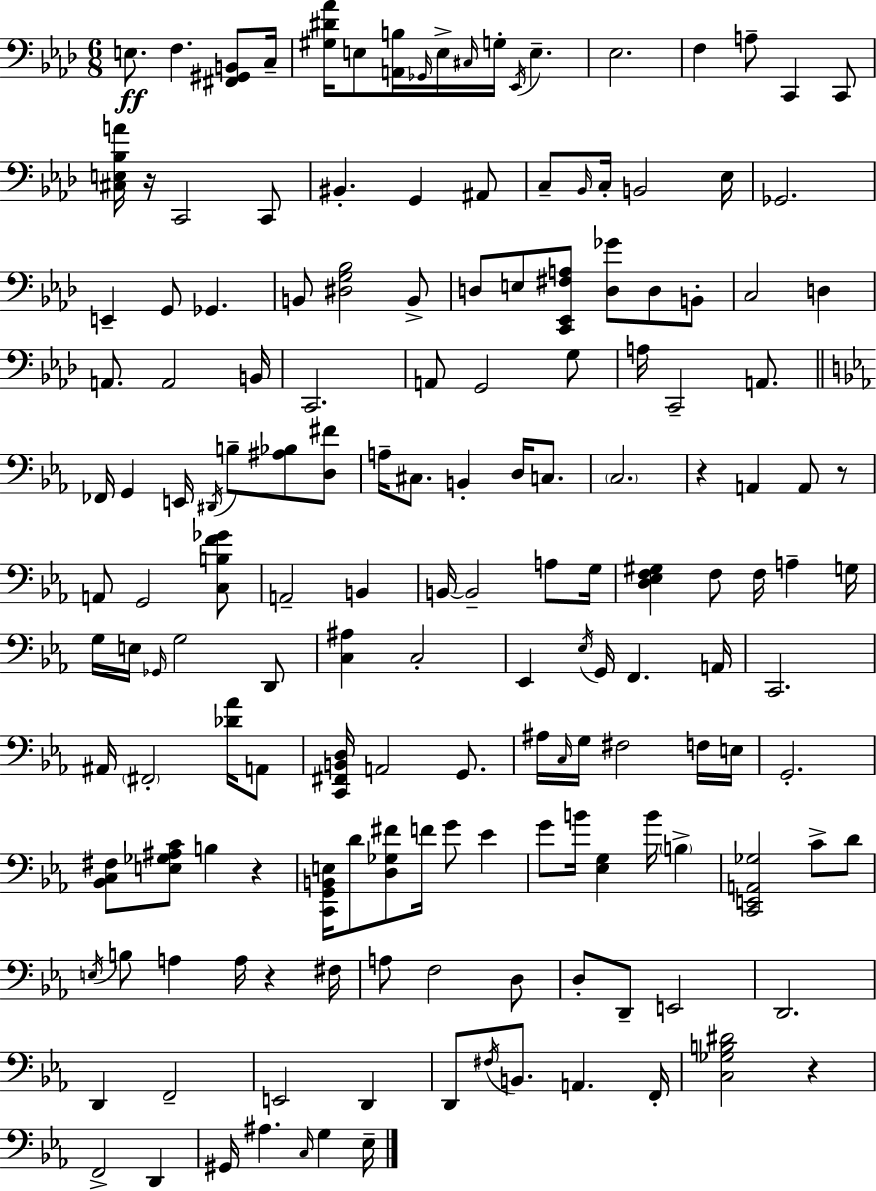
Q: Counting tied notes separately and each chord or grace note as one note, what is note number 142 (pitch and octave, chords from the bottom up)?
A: E2